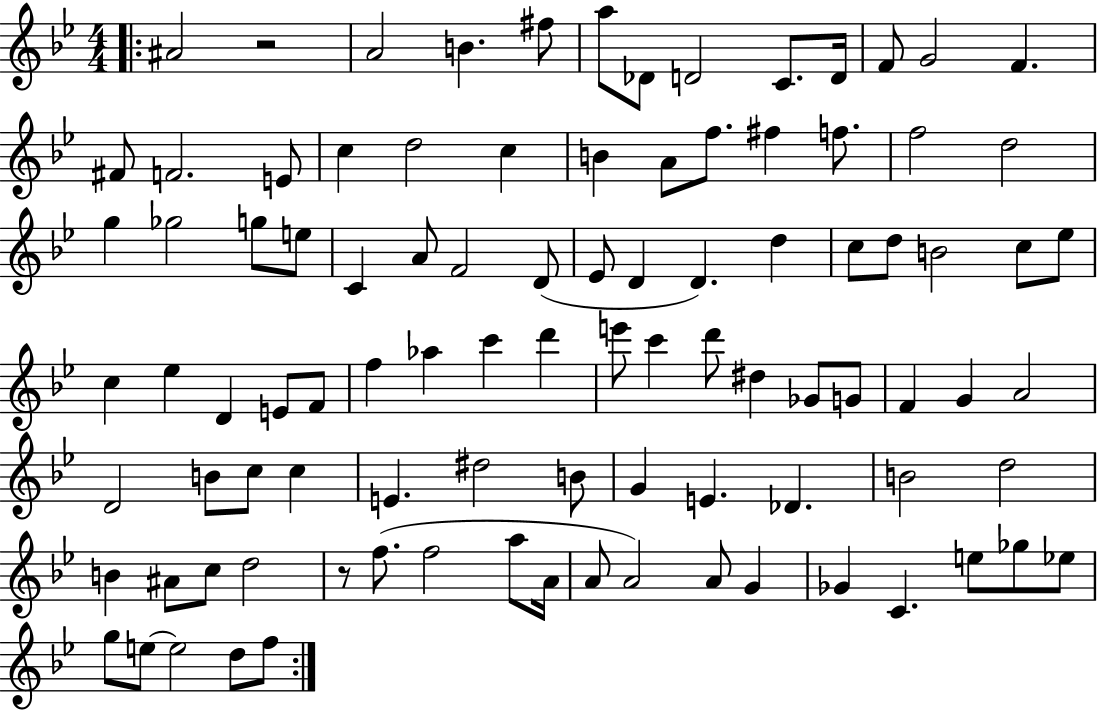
{
  \clef treble
  \numericTimeSignature
  \time 4/4
  \key bes \major
  \repeat volta 2 { \bar ".|:" ais'2 r2 | a'2 b'4. fis''8 | a''8 des'8 d'2 c'8. d'16 | f'8 g'2 f'4. | \break fis'8 f'2. e'8 | c''4 d''2 c''4 | b'4 a'8 f''8. fis''4 f''8. | f''2 d''2 | \break g''4 ges''2 g''8 e''8 | c'4 a'8 f'2 d'8( | ees'8 d'4 d'4.) d''4 | c''8 d''8 b'2 c''8 ees''8 | \break c''4 ees''4 d'4 e'8 f'8 | f''4 aes''4 c'''4 d'''4 | e'''8 c'''4 d'''8 dis''4 ges'8 g'8 | f'4 g'4 a'2 | \break d'2 b'8 c''8 c''4 | e'4. dis''2 b'8 | g'4 e'4. des'4. | b'2 d''2 | \break b'4 ais'8 c''8 d''2 | r8 f''8.( f''2 a''8 a'16 | a'8 a'2) a'8 g'4 | ges'4 c'4. e''8 ges''8 ees''8 | \break g''8 e''8~ e''2 d''8 f''8 | }
}